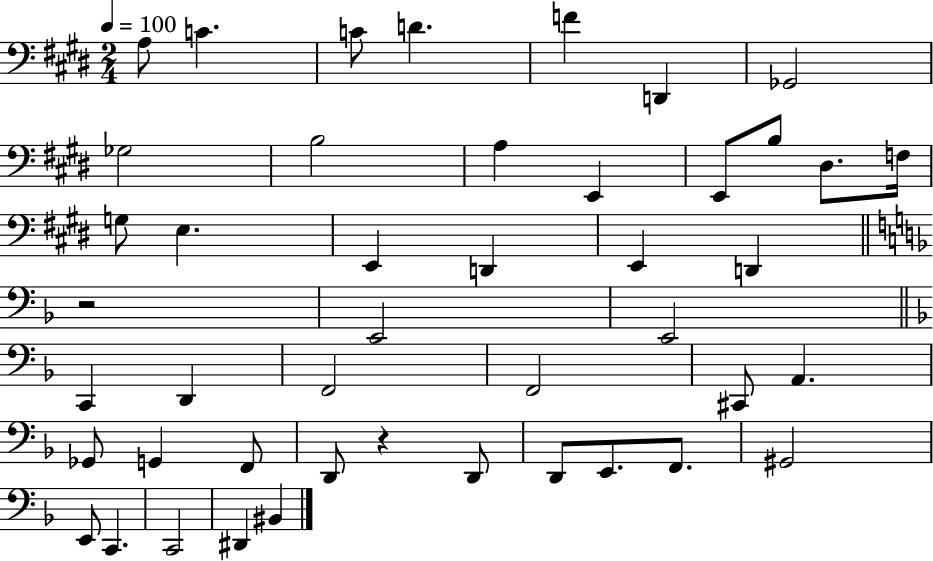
A3/e C4/q. C4/e D4/q. F4/q D2/q Gb2/h Gb3/h B3/h A3/q E2/q E2/e B3/e D#3/e. F3/s G3/e E3/q. E2/q D2/q E2/q D2/q R/h E2/h E2/h C2/q D2/q F2/h F2/h C#2/e A2/q. Gb2/e G2/q F2/e D2/e R/q D2/e D2/e E2/e. F2/e. G#2/h E2/e C2/q. C2/h D#2/q B#2/q